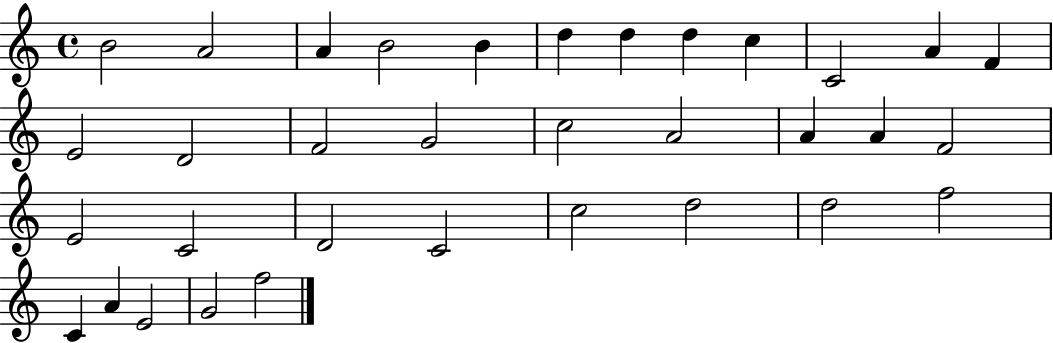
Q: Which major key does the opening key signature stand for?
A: C major